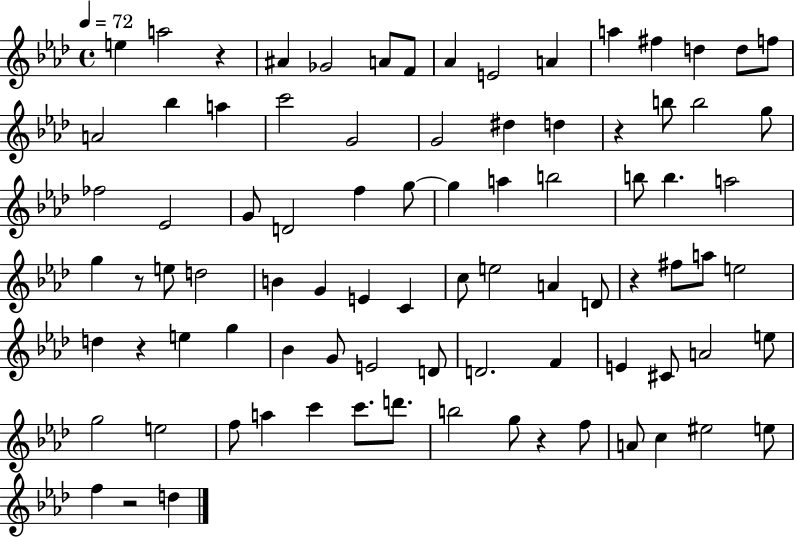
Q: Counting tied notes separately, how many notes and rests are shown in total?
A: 87